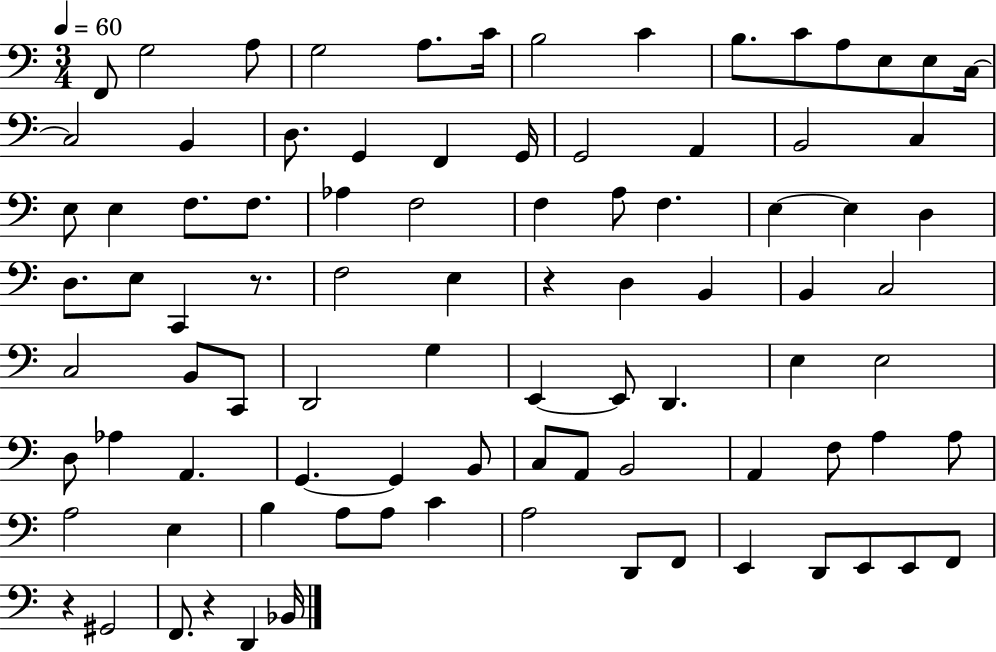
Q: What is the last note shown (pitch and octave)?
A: Bb2